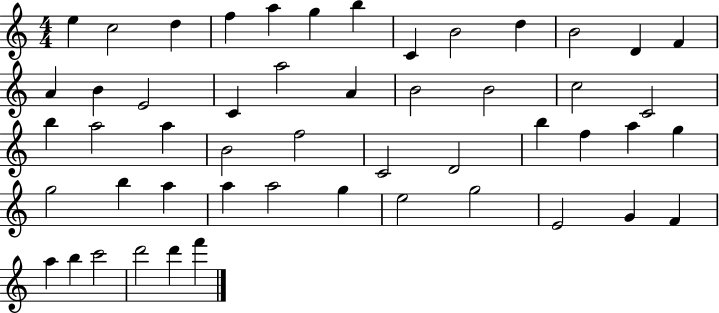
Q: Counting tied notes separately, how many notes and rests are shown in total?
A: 51